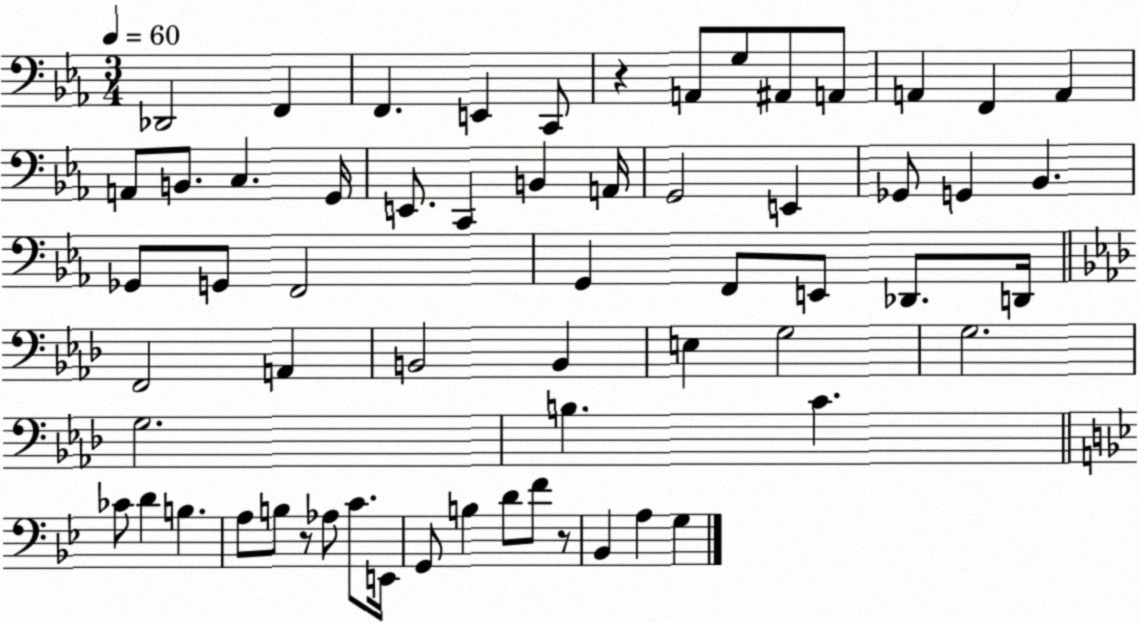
X:1
T:
M:3/4
L:1/8
Q:1/4=60
K:Eb clef=bass
_D,,4 F,,2 | F,,3 =E,,2 C,, | z2 =A,, G, ^A,, =A,, | =A,,2 F,,2 =A,,2 |
=A,, =B,,3/2 C,3 G,,/2 | =E,,3/2 C,,2 =B,,2 =A,,/2 | G,,4 =E,,2 | _G,, =G,,2 B,,3 |
_G,, =G,, F,,4 | G,,2 F,, =E,, _D,,3/2 =D,,/2 ||
K:Ab clef=bass
F,,4 =A,,2 | =B,,4 =B,,2 | =E,2 G,4 | G,6 |
G,6 | =B,3 C3 ||
K:Bb clef=bass
_C D2 =B,3 | A, =B, z _A, C3/2 =E,,/2 | G,, =B,2 D F z | B,,2 A,2 G,2 |]